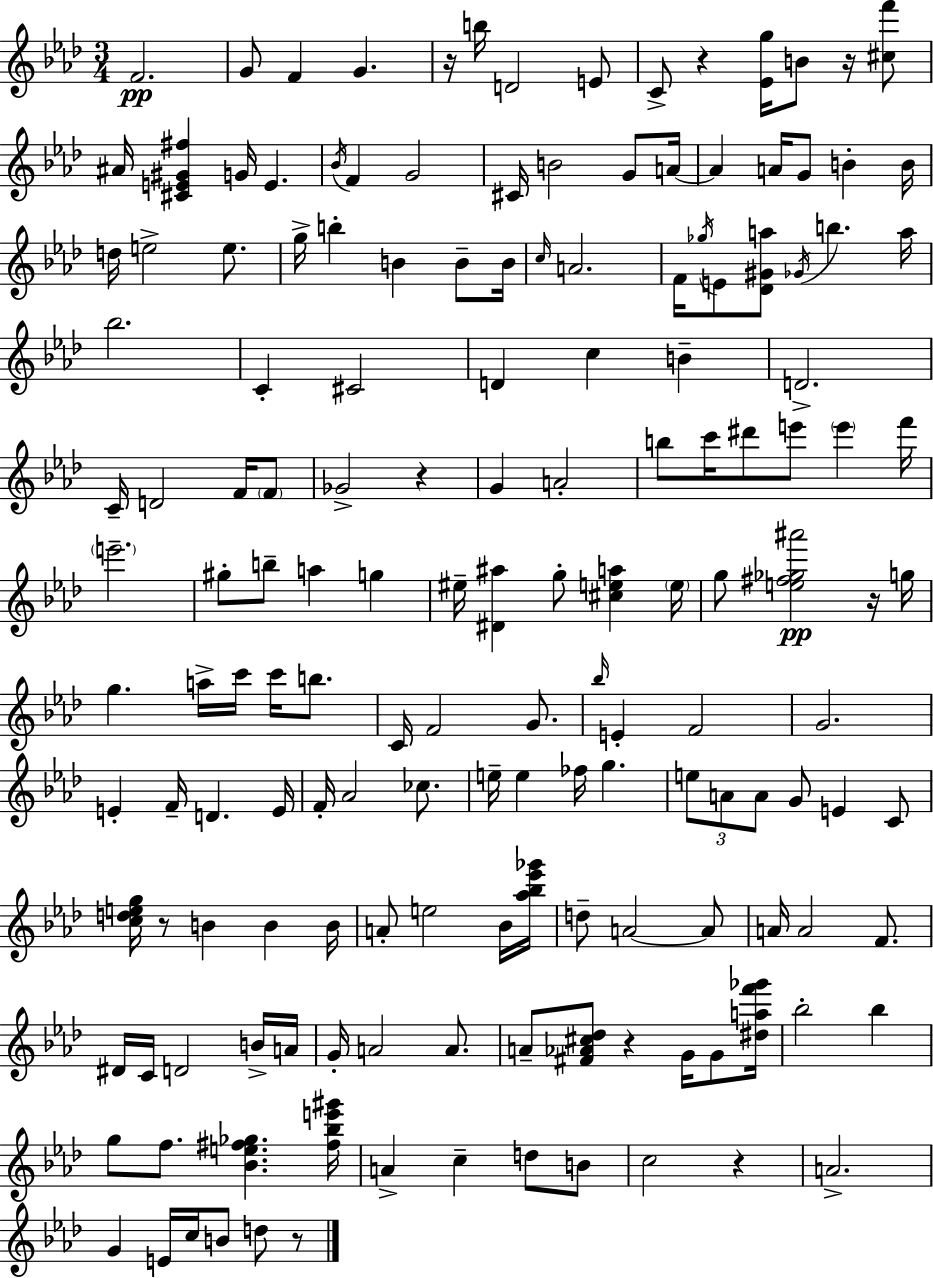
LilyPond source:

{
  \clef treble
  \numericTimeSignature
  \time 3/4
  \key f \minor
  f'2.\pp | g'8 f'4 g'4. | r16 b''16 d'2 e'8 | c'8-> r4 <ees' g''>16 b'8 r16 <cis'' f'''>8 | \break ais'16 <cis' e' gis' fis''>4 g'16 e'4. | \acciaccatura { bes'16 } f'4 g'2 | cis'16 b'2 g'8 a'16~ | a'4 a'16 g'8 b'4-. b'16 | \break d''16 e''2-> e''8. | g''16-> b''4-. b'4 b'8-- b'16 | \grace { c''16 } a'2. | f'16 \acciaccatura { ges''16 } e'8 <des' gis' a''>8 \acciaccatura { ges'16 } b''4. a''16 | \break bes''2. | c'4-. cis'2 | d'4 c''4 b'4-- | d'2.-> | \break c'16-- d'2 f'16 \parenthesize f'8 | ges'2-> r4 | g'4 a'2-. | b''8 c'''16 dis'''8 e'''8 \parenthesize e'''4 f'''16 | \break \parenthesize e'''2.-- | gis''8-. b''8-- a''4 g''4 | eis''16-- <dis' ais''>4 g''8-. <cis'' e'' a''>4 \parenthesize e''16 | g''8 <e'' fis'' ges'' ais'''>2\pp r16 g''16 | \break g''4. a''16-> c'''16 c'''16 b''8. | c'16 f'2 g'8. | \grace { bes''16 } e'4-. f'2 | g'2. | \break e'4-. f'16-- d'4. e'16 | f'16-. aes'2 ces''8. | e''16-- e''4 fes''16 g''4. | \tuplet 3/2 { e''8 a'8 a'8 } g'8 e'4 c'8 | \break <c'' d'' e'' g''>16 r8 b'4 b'4 b'16 | a'8-. e''2 bes'16 <aes'' bes'' ees''' ges'''>16 | d''8-- a'2~ a'8 | a'16 a'2 f'8. | \break dis'16 c'16 d'2 b'16-> a'16 | g'16-. a'2 a'8. | a'8-- <fis' aes' cis'' des''>8 r4 g'16 g'8 <dis'' a'' f''' ges'''>16 | bes''2-. bes''4 | \break g''8 f''8. <bes' e'' fis'' ges''>4. <fis'' bes'' e''' gis'''>16 | a'4-> c''4-- d''8 b'8 | c''2 r4 | a'2.-> | \break g'4 e'16 c''16 b'8 d''8 r8 | \bar "|."
}